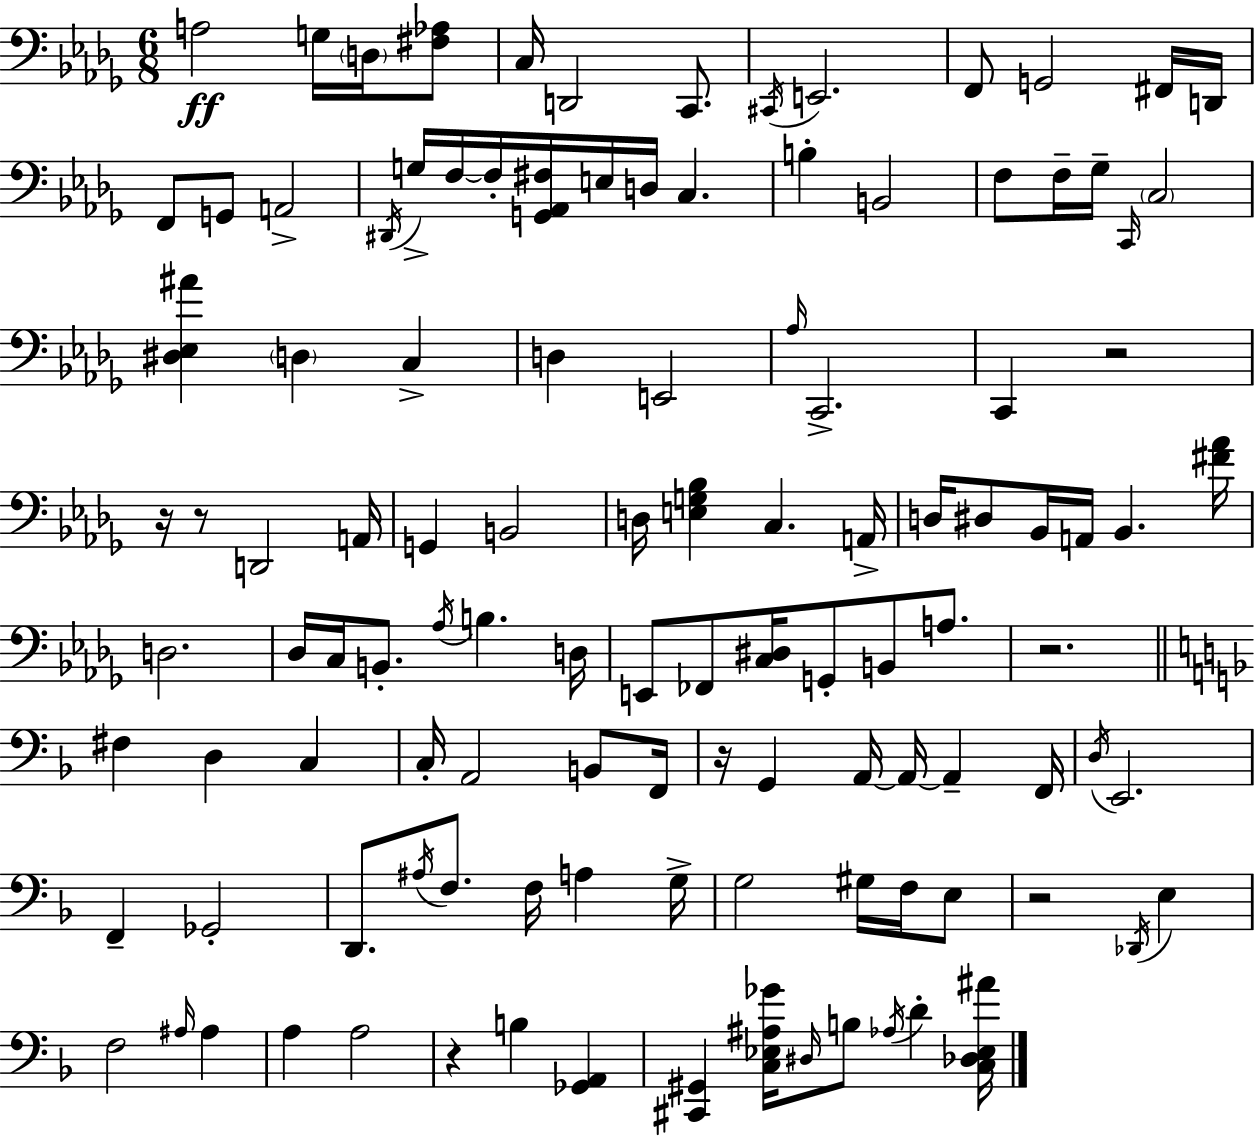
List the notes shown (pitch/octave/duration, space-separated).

A3/h G3/s D3/s [F#3,Ab3]/e C3/s D2/h C2/e. {C#2/s} E2/h. F2/e G2/h F#2/s D2/s F2/e G2/e A2/h {D#2/s} G3/s F3/s F3/s [G2,Ab2,F#3]/s E3/s D3/s C3/q. B3/q B2/h F3/e F3/s Gb3/s {C2/s} C3/h [D#3,Eb3,A#4]/q D3/q C3/q D3/q E2/h {Ab3/s} C2/h. C2/q R/h R/s R/e D2/h A2/s G2/q B2/h D3/s [E3,G3,Bb3]/q C3/q. A2/s D3/s D#3/e Bb2/s A2/s Bb2/q. [F#4,Ab4]/s D3/h. Db3/s C3/s B2/e. {Ab3/s} B3/q. D3/s E2/e Fb2/e [C3,D#3]/s G2/e B2/e A3/e. R/h. F#3/q D3/q C3/q C3/s A2/h B2/e F2/s R/s G2/q A2/s A2/s A2/q F2/s {D3/s} E2/h. F2/q Gb2/h D2/e. {A#3/s} F3/e. F3/s A3/q G3/s G3/h G#3/s F3/s E3/e R/h {Db2/s} E3/q F3/h {A#3/s} A#3/q A3/q A3/h R/q B3/q [Gb2,A2]/q [C#2,G#2]/q [C3,Eb3,A#3,Gb4]/s {D#3/s} B3/e {Ab3/s} D4/q [C3,Db3,Eb3,A#4]/s